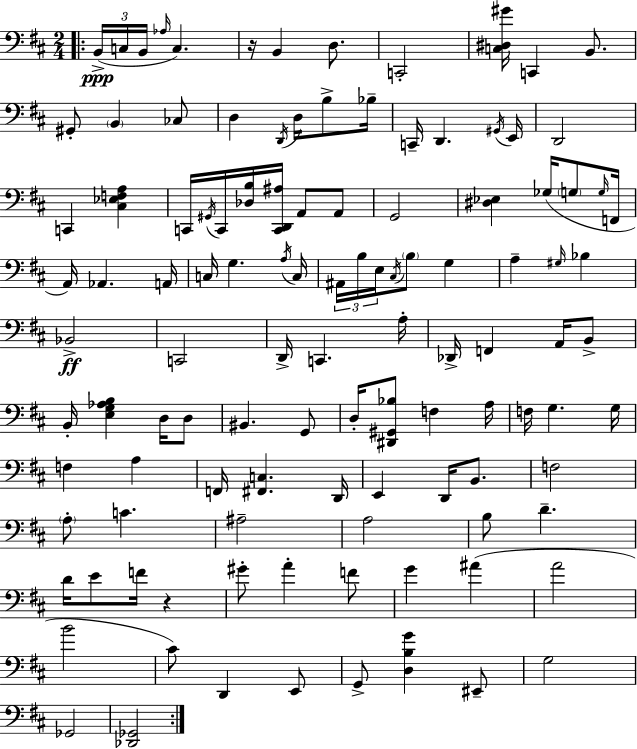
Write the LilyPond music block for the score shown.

{
  \clef bass
  \numericTimeSignature
  \time 2/4
  \key d \major
  \repeat volta 2 { \bar ".|:" \tuplet 3/2 { b,16->(\ppp c16 b,16 } \grace { aes16 } c4.) | r16 b,4 d8. | c,2-. | <c dis gis'>16 c,4 b,8. | \break gis,8-. \parenthesize b,4 ces8 | d4 \acciaccatura { d,16 } d16 b8-> bes16-- | c,16-- d,4. \acciaccatura { gis,16 } e,16 | d,2 | \break c,4 <cis ees f a>4 | c,16 \acciaccatura { gis,16 } c,16 <des b>16 <c, d, ais>16 a,8 a,8 | g,2 | <dis ees>4 ges16( \parenthesize g8 \grace { g16 } f,16 | \break a,16) aes,4. a,16 | c16 g4. \acciaccatura { a16 } c16 | \tuplet 3/2 { ais,16 b16 e16 } \acciaccatura { cis16 } \parenthesize b8 g4 | a4-- \grace { gis16 } bes4 | \break bes,2->\ff | c,2 | d,16-> c,4. a16-. | des,16-> f,4 a,16 b,8-> | \break b,16-. <e g aes b>4 d16 d8 | bis,4. g,8 | d16-. <dis, gis, bes>8 f4 a16 | f16 g4. g16 | \break f4 a4 | f,16 <fis, c>4. d,16 | e,4 d,16 b,8. | f2 | \break \parenthesize a8-. c'4. | ais2-- | a2 | b8 d'4.-- | \break d'16 e'8 f'16 r4 | gis'8-. a'4-. f'8 | g'4 ais'4( | a'2 | \break b'2 | cis'8) d,4 e,8 | g,8-> <d b g'>4 eis,8-- | g2 | \break ges,2 | <des, ges,>2 | }
}